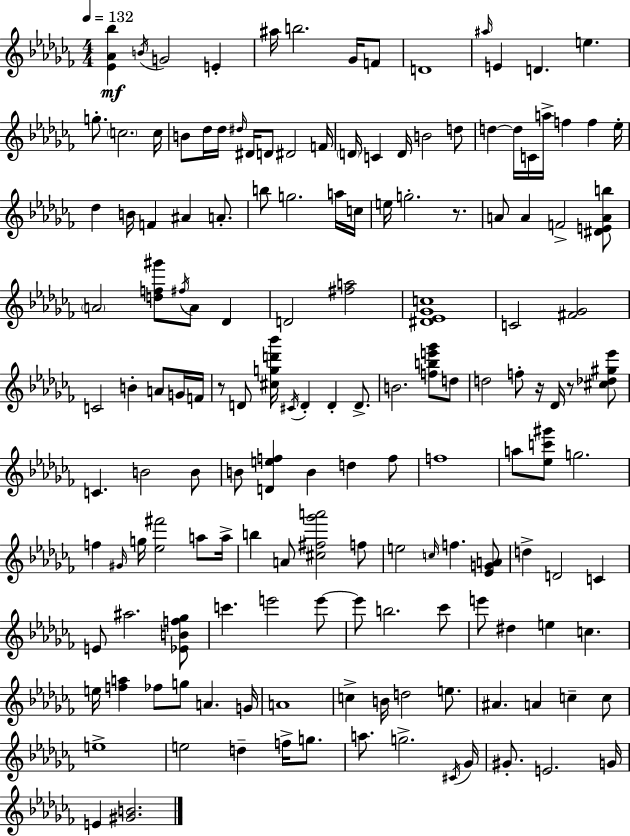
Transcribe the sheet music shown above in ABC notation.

X:1
T:
M:4/4
L:1/8
Q:1/4=132
K:Abm
!mf![EAb]2 {/=B/2} =G4 .=E2 | ^a/2 =b6 G/2 =F | =D8 | {^a/2} =E2 =D3 =e3 |
.=g3/2 =c6 =c/2 | =B d/2 d/2 {^d/2} ^D/2 =D ^D4 =F/2 | =D/2 =C2 =D/2 =B4 =d | =d2- =d/2 =C/2 !accent!=a/2 =f2 =f2 .e/2 |
d2 =B/2 =F2 ^A2 .=A3/2 | =b =g6 =a/2 =c/2 | =e/2 .=g6 z3/2 | =A =A2 !accent!=F4 [^D=E=A=b] |
=A4 [=d=f^g'] {/^f/2} =A _D2 | =D4 [^f=a]4 | [^DEG=c]8 | =C4 [^FG]4 |
=C4 .=B2 =A =G/2 =F/2 | z =D [^c=g=d'b']/2 {/^C/2} .=D2 .=D2 !accent!=D3/2 | =B6 [=f=b=e'g'] =d | =d4 .=f z/2 _D/2 z [^c_d^ge'] |
=C3 =B4 =B | =B [=D=e=f]2 =B2 =d2 =f | =f8 | =a [e=c'^g'] =g6 |
=f2 {^G/2} =g/2 [e^f']4 =a !accent!=a/2 | =b2 =A [^c^fg'=a']4 =f | =e4 {=c/2} =f3 [_E=G=A] | !accent!=d2 =D4 =C2 |
=E ^a6 [_E=B=fg] | =c'3 =e'4 =e'- | =e' =b6 c' | =e' ^d2 =e2 =c3 |
=e/2 [=f=a]2 _f =g =A3 =G/2 | =A8 | !accent!=c2 =B/2 =d4 =e3/2 | ^A3 =A2 !tenuto!=c2 =c |
!accent!=e8 | =e4 !tenuto!=d2 !accent!=f/2 =g3/2 | =a3/2 !accent!=g6 {/^C/2} _G/2 | .^G3/2 =E6 =G/2 |
=E2 [^G=B]6 |]